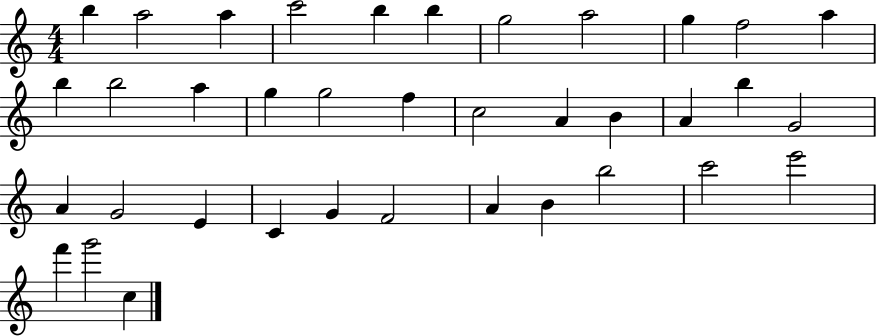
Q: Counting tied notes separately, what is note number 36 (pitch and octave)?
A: G6